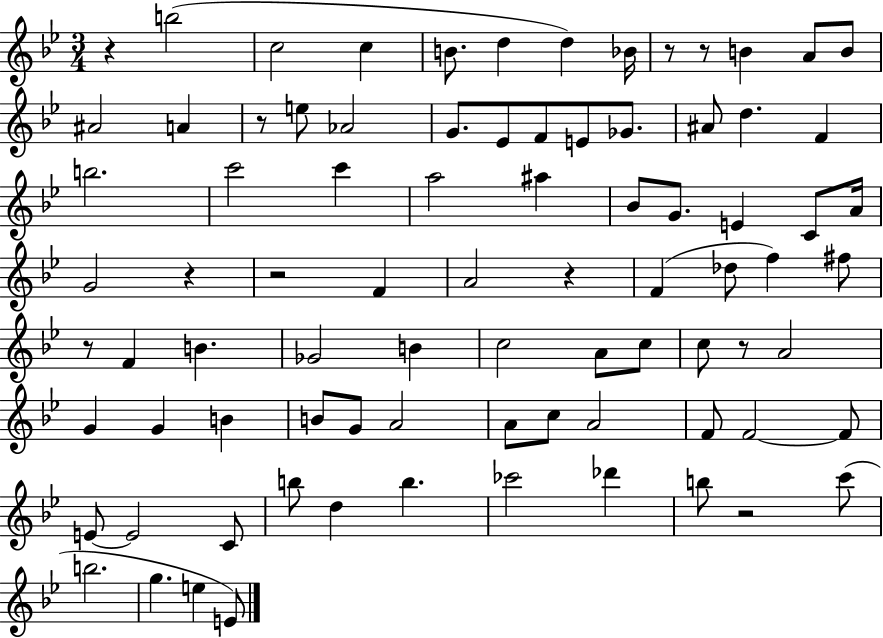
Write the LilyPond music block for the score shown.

{
  \clef treble
  \numericTimeSignature
  \time 3/4
  \key bes \major
  r4 b''2( | c''2 c''4 | b'8. d''4 d''4) bes'16 | r8 r8 b'4 a'8 b'8 | \break ais'2 a'4 | r8 e''8 aes'2 | g'8. ees'8 f'8 e'8 ges'8. | ais'8 d''4. f'4 | \break b''2. | c'''2 c'''4 | a''2 ais''4 | bes'8 g'8. e'4 c'8 a'16 | \break g'2 r4 | r2 f'4 | a'2 r4 | f'4( des''8 f''4) fis''8 | \break r8 f'4 b'4. | ges'2 b'4 | c''2 a'8 c''8 | c''8 r8 a'2 | \break g'4 g'4 b'4 | b'8 g'8 a'2 | a'8 c''8 a'2 | f'8 f'2~ f'8 | \break e'8~ e'2 c'8 | b''8 d''4 b''4. | ces'''2 des'''4 | b''8 r2 c'''8( | \break b''2. | g''4. e''4 e'8) | \bar "|."
}